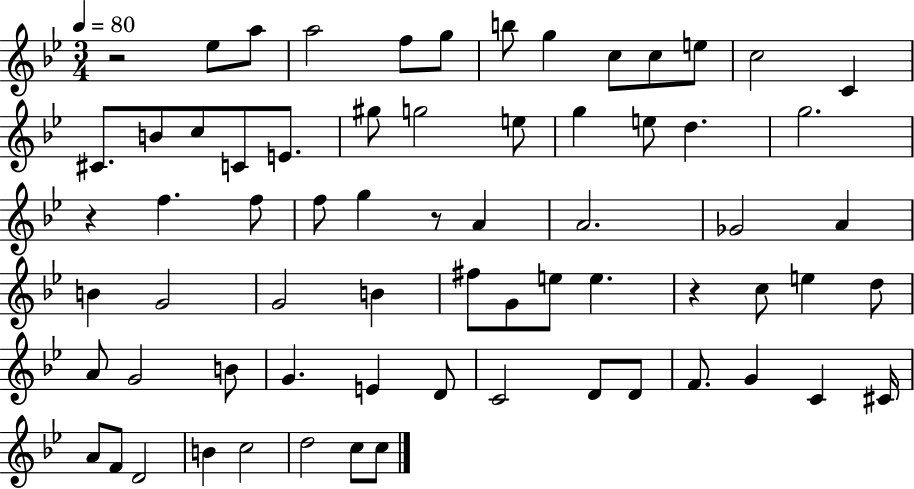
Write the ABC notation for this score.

X:1
T:
M:3/4
L:1/8
Q:1/4=80
K:Bb
z4 e a | a4 f g | =b g2 c c =e | c4 C2 |
^C3/2 =B =c =C =E3/2 | ^g =g4 =e | g2 =e d3 | g6 |
z2 f3 f | f g2 z A2 | A6 | _G4 A2 |
=B2 G4 | G4 =B2 | ^f G =e =e3 | z2 c =e2 d |
A G4 =B | G3 =E2 D | C4 D D | F3/2 G2 C2 ^C/2 |
A F D4 | =B2 c4 | d4 c c |]